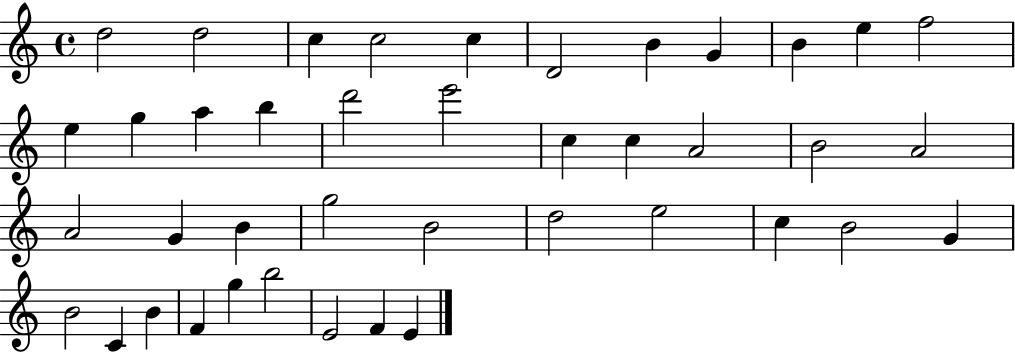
D5/h D5/h C5/q C5/h C5/q D4/h B4/q G4/q B4/q E5/q F5/h E5/q G5/q A5/q B5/q D6/h E6/h C5/q C5/q A4/h B4/h A4/h A4/h G4/q B4/q G5/h B4/h D5/h E5/h C5/q B4/h G4/q B4/h C4/q B4/q F4/q G5/q B5/h E4/h F4/q E4/q